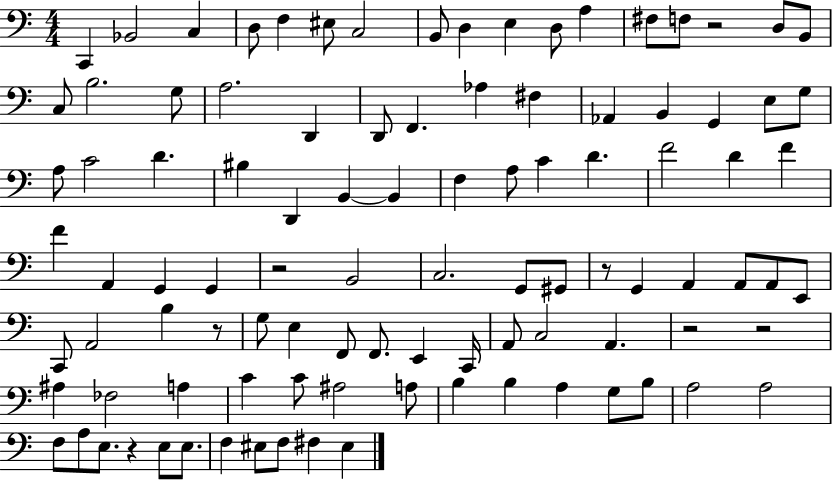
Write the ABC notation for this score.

X:1
T:
M:4/4
L:1/8
K:C clef=bass
C,,2 _B,,4 C,2 | D, F,2 ^E, C,4 | B,, D,2 E,2 D, A,2 | ^F, =F, z4 D, B,, |
C, B,6 G, | A,6 D,,2 | D,, F,,3 _A,2 ^F,2 | _A,,2 B,,2 G,,2 E, G, |
A, C4 D3 | ^B,2 D,,2 =B,,2- =B,,2 | F,2 A, C2 D3 | F4 D2 F2 |
F2 A,,2 G,,2 G,,2 | z4 B,,4 | C,6 G,, ^G,, | z G,,2 A,,2 A,, A,, E,, |
C,, A,,4 B,2 z | G, E,2 F,, F,,3/2 E,,2 C,,/2 | A,, C,4 A,,3 | z4 z4 |
^A,2 _F,4 =A,2 | C2 C ^A,4 =A, | B,2 B,2 A,2 G, B, | A,4 A,4 |
F, A, E,3/2 z2 E, E,3/2 | F,2 ^E, F, ^F,2 ^E,2 |]